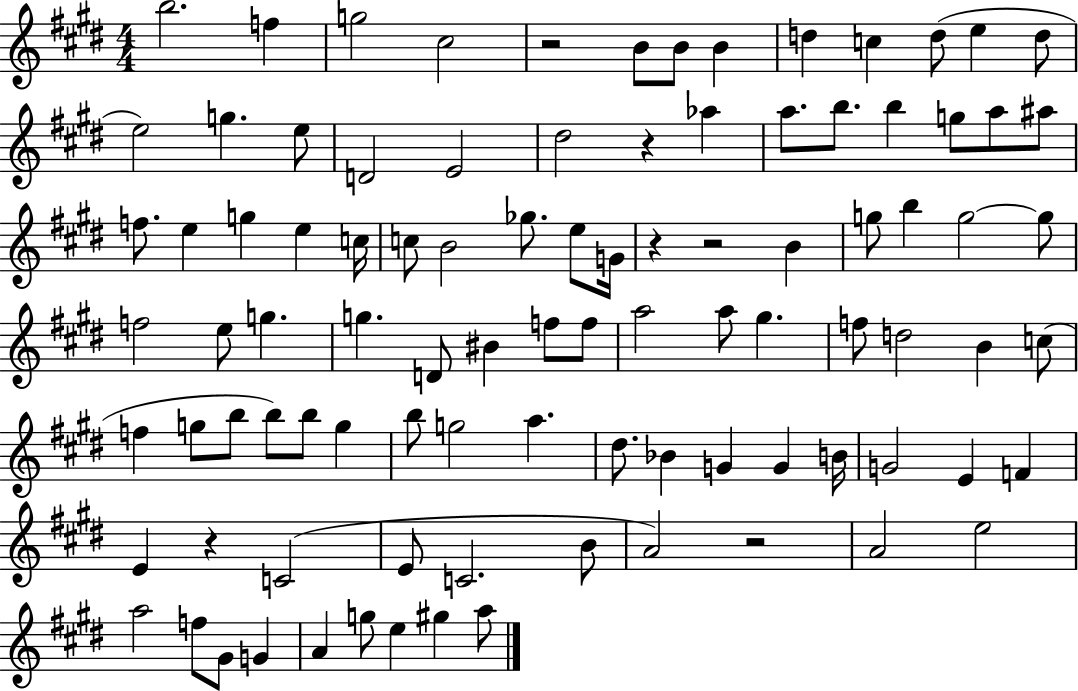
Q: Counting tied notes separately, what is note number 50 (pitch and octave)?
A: A5